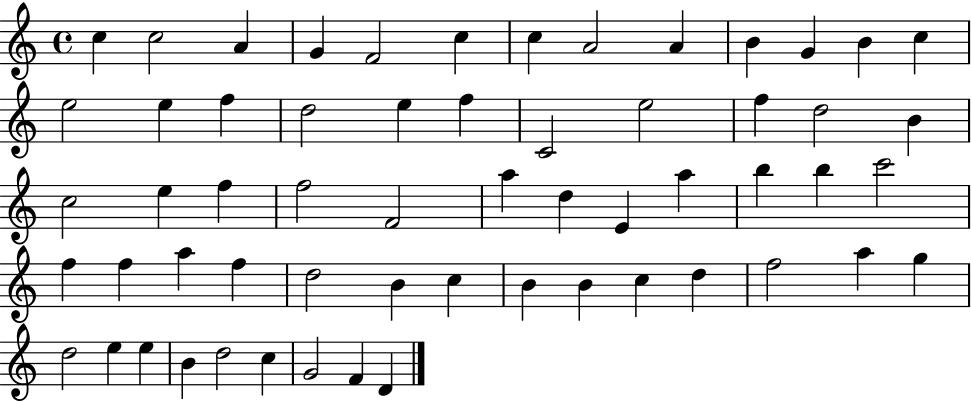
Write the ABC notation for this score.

X:1
T:
M:C
L:1/8
K:C
c2 c4 A2 | G2 F4 c2 | c2 A4 A2 | B2 G2 B2 c2 |
e4 e2 f2 | d4 e2 f2 | C4 e4 | f2 d4 B2 |
c4 e2 f2 | f4 F4 | a2 d2 E2 a2 | b2 b2 c'4 |
f2 f2 a2 f2 | d4 B2 c2 | B2 B2 c2 d2 | f4 a2 g2 |
d4 e2 e2 | B2 d4 c2 | G4 F2 D2 |]